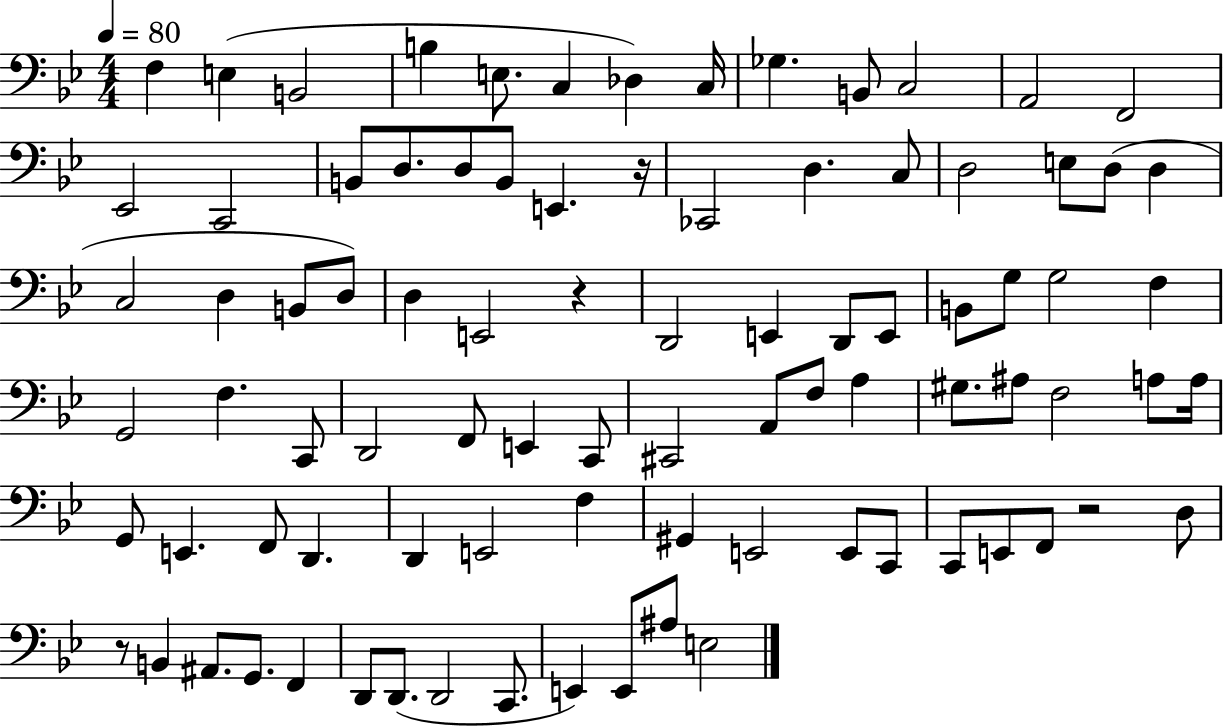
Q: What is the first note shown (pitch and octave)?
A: F3